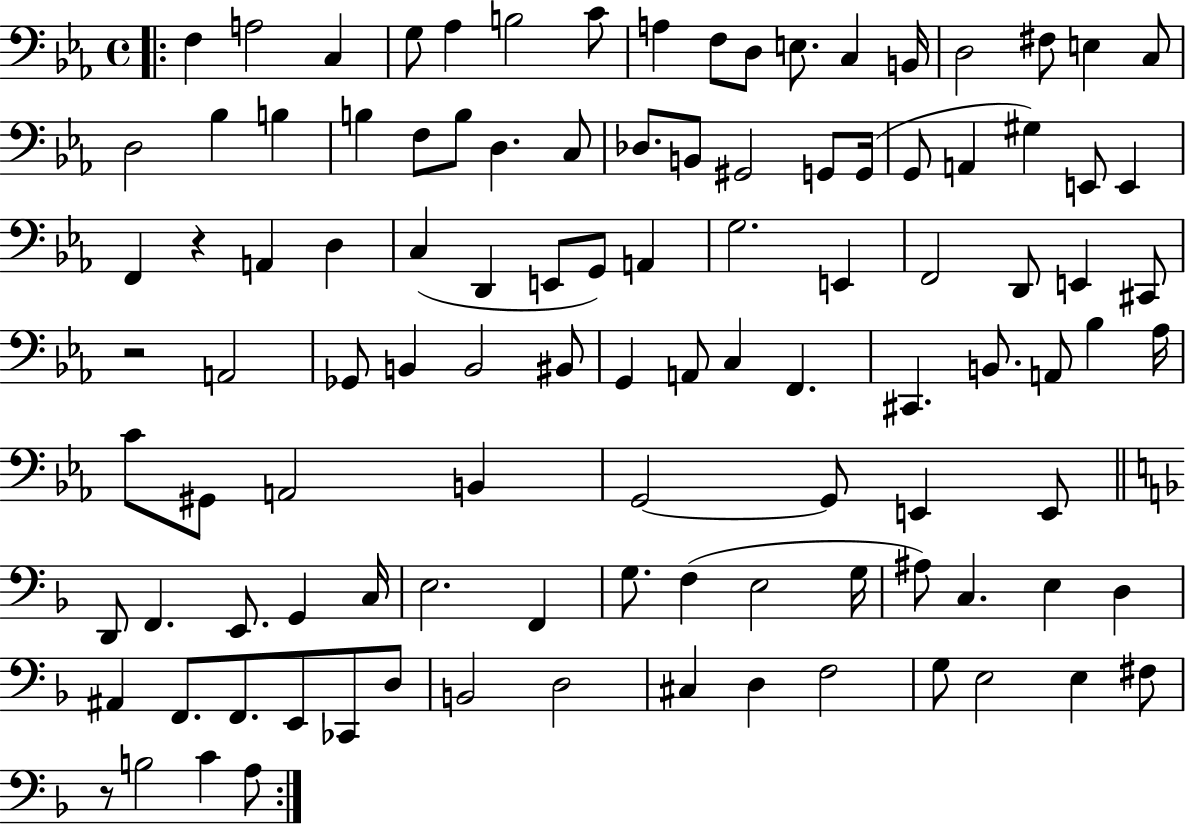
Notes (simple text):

F3/q A3/h C3/q G3/e Ab3/q B3/h C4/e A3/q F3/e D3/e E3/e. C3/q B2/s D3/h F#3/e E3/q C3/e D3/h Bb3/q B3/q B3/q F3/e B3/e D3/q. C3/e Db3/e. B2/e G#2/h G2/e G2/s G2/e A2/q G#3/q E2/e E2/q F2/q R/q A2/q D3/q C3/q D2/q E2/e G2/e A2/q G3/h. E2/q F2/h D2/e E2/q C#2/e R/h A2/h Gb2/e B2/q B2/h B#2/e G2/q A2/e C3/q F2/q. C#2/q. B2/e. A2/e Bb3/q Ab3/s C4/e G#2/e A2/h B2/q G2/h G2/e E2/q E2/e D2/e F2/q. E2/e. G2/q C3/s E3/h. F2/q G3/e. F3/q E3/h G3/s A#3/e C3/q. E3/q D3/q A#2/q F2/e. F2/e. E2/e Cb2/e D3/e B2/h D3/h C#3/q D3/q F3/h G3/e E3/h E3/q F#3/e R/e B3/h C4/q A3/e